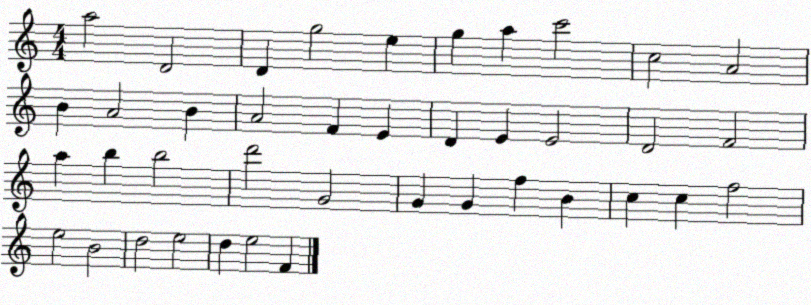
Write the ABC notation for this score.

X:1
T:
M:4/4
L:1/8
K:C
a4 D4 | D2 g4 e2 | g2 a2 c'4 | c4 A4 |
B2 A4 B2 | A4 F2 E2 | D2 E2 E4 | D4 F4 |
a2 b2 b4 | d'4 G4 | G2 G2 f2 B2 | c2 c2 f4 |
e4 B4 | d4 e4 | d2 e4 F2 |]